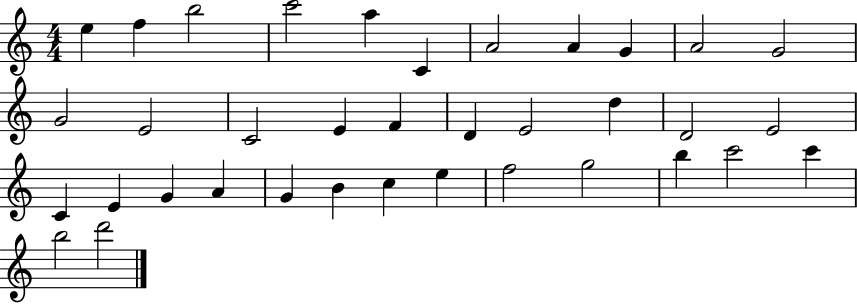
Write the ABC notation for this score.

X:1
T:
M:4/4
L:1/8
K:C
e2 f2 b4 | c'4 a2 C2 | A4 A2 G2 | A4 G4 |
G4 E4 | C4 E2 F2 | D2 E4 d2 | D4 E4 |
C2 E2 G2 A2 | G2 B2 c2 e2 | f4 g4 | b2 c'4 c'2 |
b4 d'4 |]